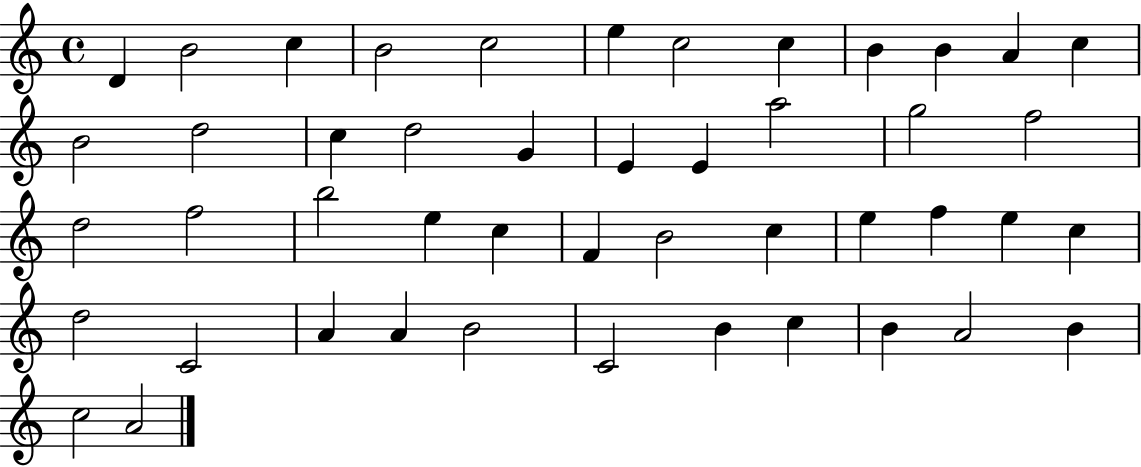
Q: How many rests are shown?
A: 0